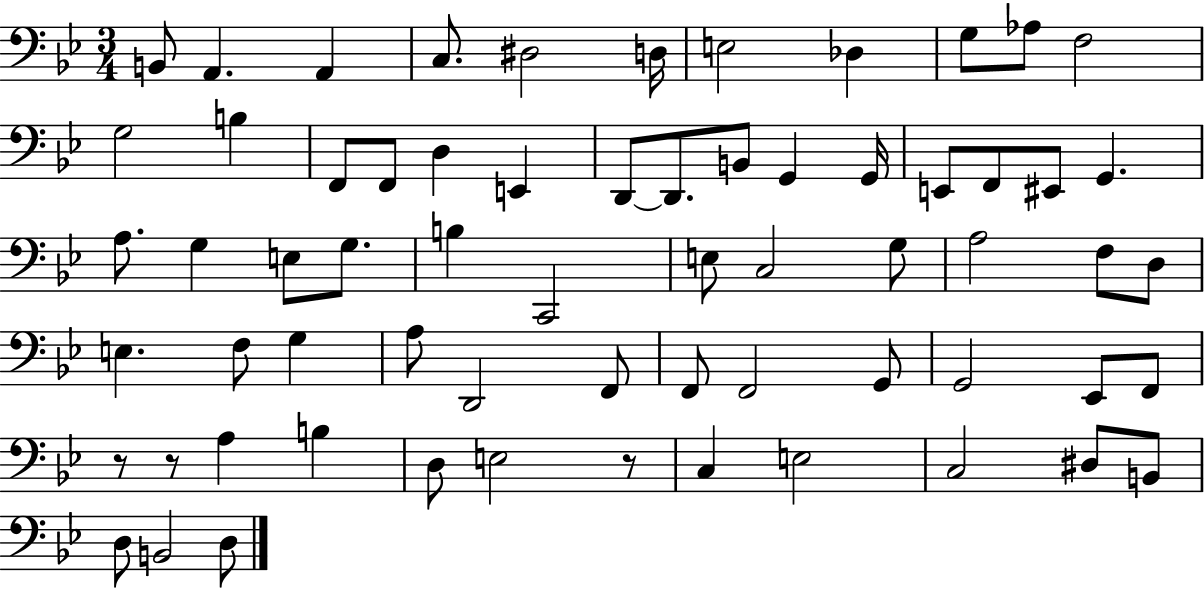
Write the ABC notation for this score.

X:1
T:
M:3/4
L:1/8
K:Bb clef=bass
=B,, A,,3 A,,2 | C,3/2 ^D,4 =D,/2 | =E,4 _D,2 | G, _A, F,4 |
G,4 =B,2 | F,, F,, D,2 =E,,2 | D,,- D,,3/2 =B,, G,,2 G,,/2 | =E,, F,, ^E,, G,,3 |
A,3/2 G,2 =E, G,3/2 | =B,2 C,,4 | =E, C,4 G, | A,4 F, D, |
=E,3 F, G,2 | A, D,,4 F,, | F,, F,,4 G,, | G,,4 E,, F,, |
z z A,2 =B,2 | D, =E,4 z | C,2 =E,4 | C,4 ^D, =B,, |
D, =B,,4 D, |]